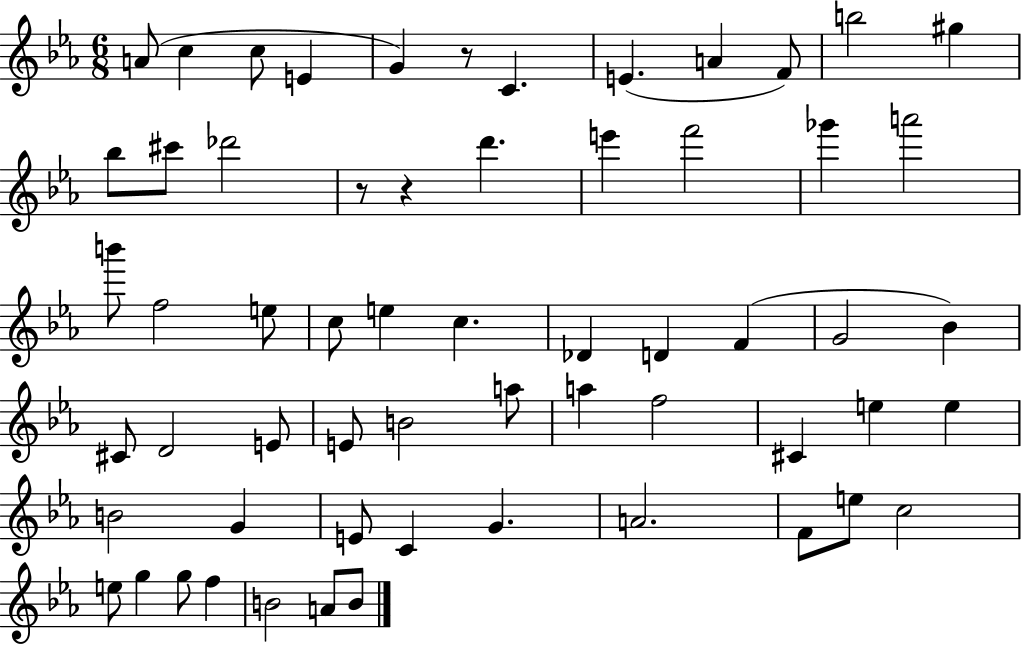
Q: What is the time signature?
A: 6/8